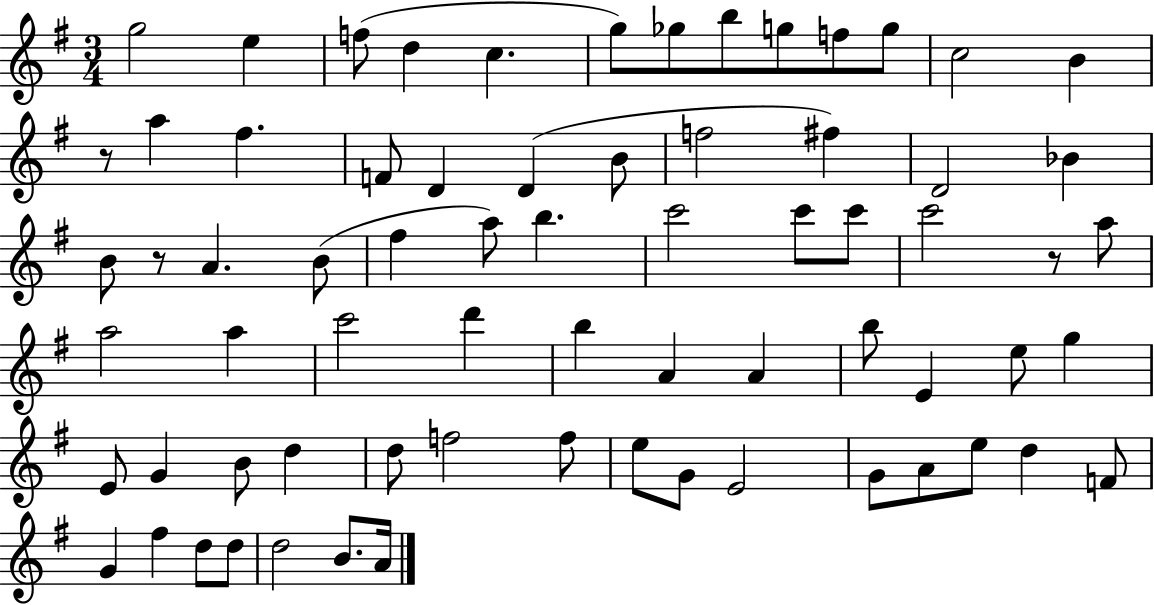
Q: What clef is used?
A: treble